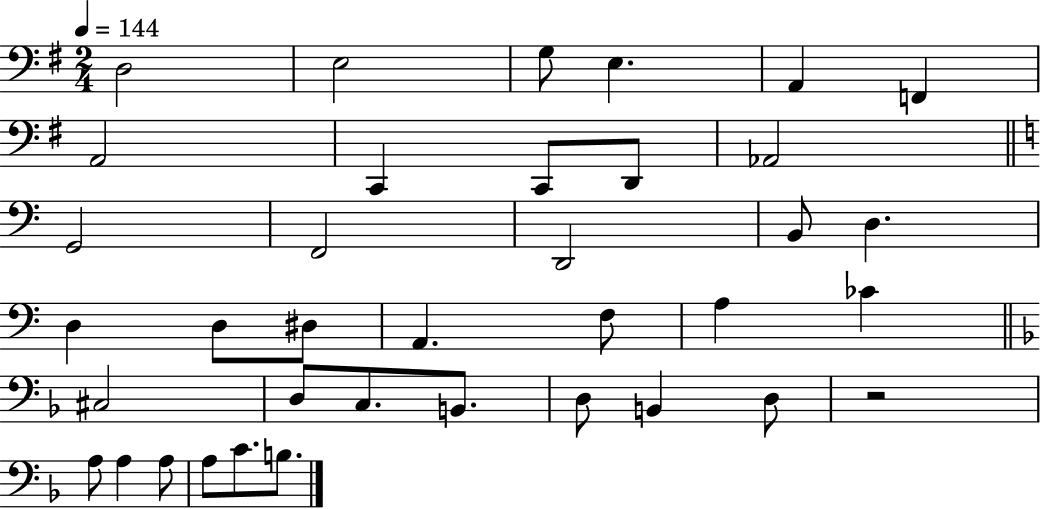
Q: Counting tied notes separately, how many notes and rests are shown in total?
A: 37